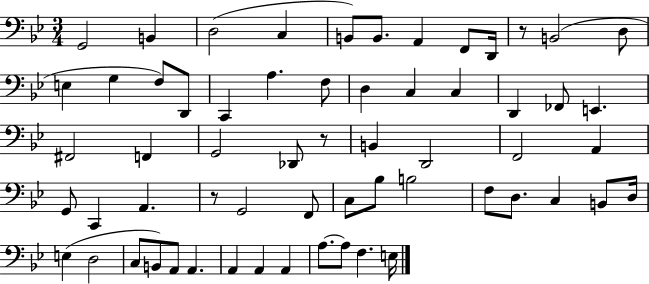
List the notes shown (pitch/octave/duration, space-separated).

G2/h B2/q D3/h C3/q B2/e B2/e. A2/q F2/e D2/s R/e B2/h D3/e E3/q G3/q F3/e D2/e C2/q A3/q. F3/e D3/q C3/q C3/q D2/q Fb2/e E2/q. F#2/h F2/q G2/h Db2/e R/e B2/q D2/h F2/h A2/q G2/e C2/q A2/q. R/e G2/h F2/e C3/e Bb3/e B3/h F3/e D3/e. C3/q B2/e D3/s E3/q D3/h C3/e B2/e A2/e A2/q. A2/q A2/q A2/q A3/e. A3/e F3/q. E3/s